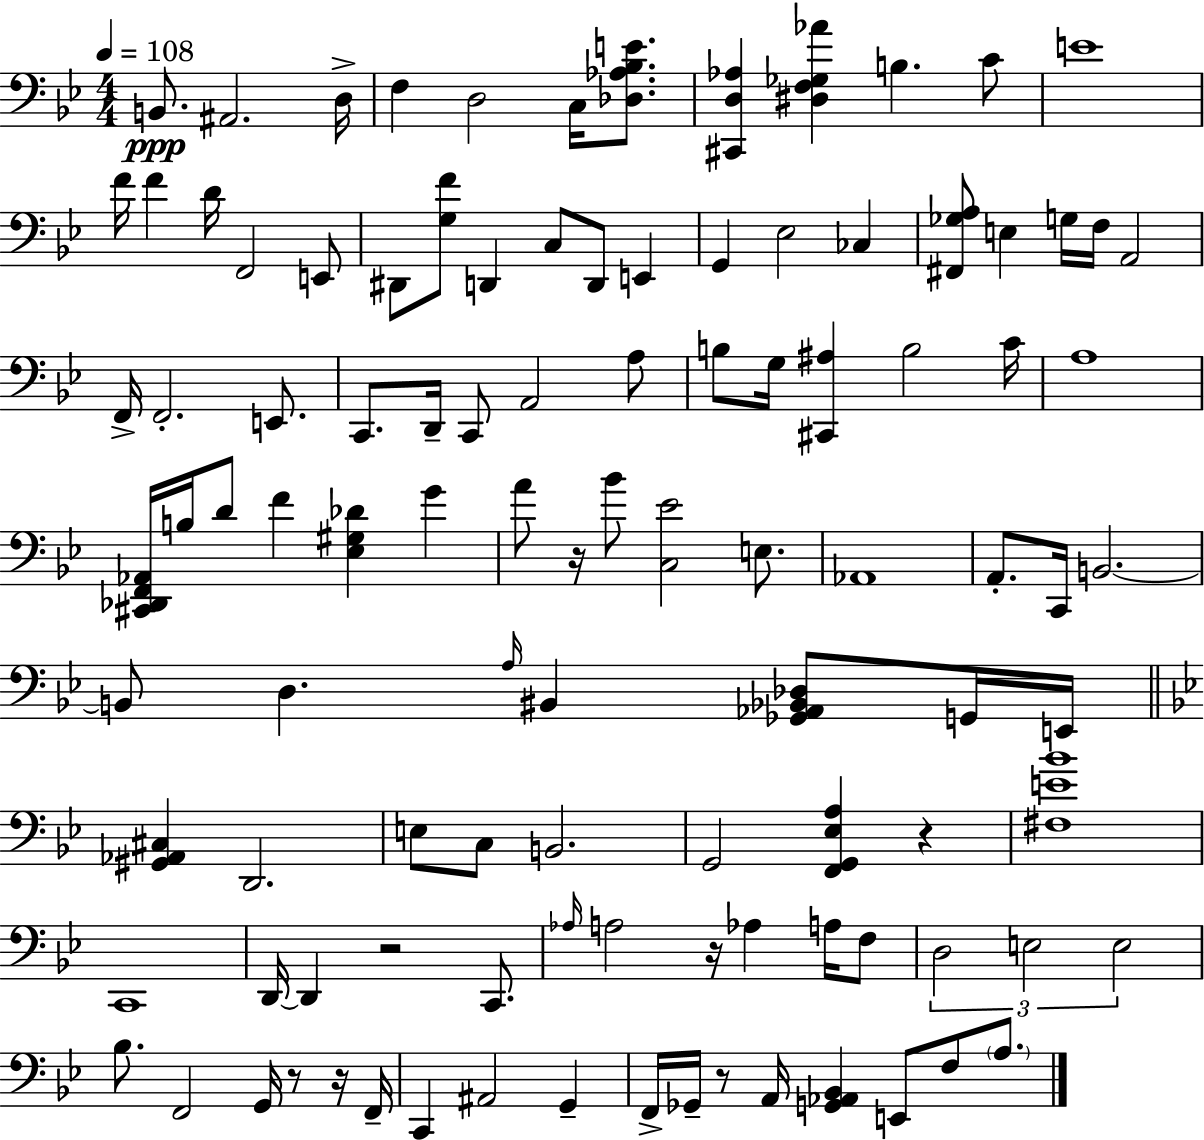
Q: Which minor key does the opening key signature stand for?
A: G minor